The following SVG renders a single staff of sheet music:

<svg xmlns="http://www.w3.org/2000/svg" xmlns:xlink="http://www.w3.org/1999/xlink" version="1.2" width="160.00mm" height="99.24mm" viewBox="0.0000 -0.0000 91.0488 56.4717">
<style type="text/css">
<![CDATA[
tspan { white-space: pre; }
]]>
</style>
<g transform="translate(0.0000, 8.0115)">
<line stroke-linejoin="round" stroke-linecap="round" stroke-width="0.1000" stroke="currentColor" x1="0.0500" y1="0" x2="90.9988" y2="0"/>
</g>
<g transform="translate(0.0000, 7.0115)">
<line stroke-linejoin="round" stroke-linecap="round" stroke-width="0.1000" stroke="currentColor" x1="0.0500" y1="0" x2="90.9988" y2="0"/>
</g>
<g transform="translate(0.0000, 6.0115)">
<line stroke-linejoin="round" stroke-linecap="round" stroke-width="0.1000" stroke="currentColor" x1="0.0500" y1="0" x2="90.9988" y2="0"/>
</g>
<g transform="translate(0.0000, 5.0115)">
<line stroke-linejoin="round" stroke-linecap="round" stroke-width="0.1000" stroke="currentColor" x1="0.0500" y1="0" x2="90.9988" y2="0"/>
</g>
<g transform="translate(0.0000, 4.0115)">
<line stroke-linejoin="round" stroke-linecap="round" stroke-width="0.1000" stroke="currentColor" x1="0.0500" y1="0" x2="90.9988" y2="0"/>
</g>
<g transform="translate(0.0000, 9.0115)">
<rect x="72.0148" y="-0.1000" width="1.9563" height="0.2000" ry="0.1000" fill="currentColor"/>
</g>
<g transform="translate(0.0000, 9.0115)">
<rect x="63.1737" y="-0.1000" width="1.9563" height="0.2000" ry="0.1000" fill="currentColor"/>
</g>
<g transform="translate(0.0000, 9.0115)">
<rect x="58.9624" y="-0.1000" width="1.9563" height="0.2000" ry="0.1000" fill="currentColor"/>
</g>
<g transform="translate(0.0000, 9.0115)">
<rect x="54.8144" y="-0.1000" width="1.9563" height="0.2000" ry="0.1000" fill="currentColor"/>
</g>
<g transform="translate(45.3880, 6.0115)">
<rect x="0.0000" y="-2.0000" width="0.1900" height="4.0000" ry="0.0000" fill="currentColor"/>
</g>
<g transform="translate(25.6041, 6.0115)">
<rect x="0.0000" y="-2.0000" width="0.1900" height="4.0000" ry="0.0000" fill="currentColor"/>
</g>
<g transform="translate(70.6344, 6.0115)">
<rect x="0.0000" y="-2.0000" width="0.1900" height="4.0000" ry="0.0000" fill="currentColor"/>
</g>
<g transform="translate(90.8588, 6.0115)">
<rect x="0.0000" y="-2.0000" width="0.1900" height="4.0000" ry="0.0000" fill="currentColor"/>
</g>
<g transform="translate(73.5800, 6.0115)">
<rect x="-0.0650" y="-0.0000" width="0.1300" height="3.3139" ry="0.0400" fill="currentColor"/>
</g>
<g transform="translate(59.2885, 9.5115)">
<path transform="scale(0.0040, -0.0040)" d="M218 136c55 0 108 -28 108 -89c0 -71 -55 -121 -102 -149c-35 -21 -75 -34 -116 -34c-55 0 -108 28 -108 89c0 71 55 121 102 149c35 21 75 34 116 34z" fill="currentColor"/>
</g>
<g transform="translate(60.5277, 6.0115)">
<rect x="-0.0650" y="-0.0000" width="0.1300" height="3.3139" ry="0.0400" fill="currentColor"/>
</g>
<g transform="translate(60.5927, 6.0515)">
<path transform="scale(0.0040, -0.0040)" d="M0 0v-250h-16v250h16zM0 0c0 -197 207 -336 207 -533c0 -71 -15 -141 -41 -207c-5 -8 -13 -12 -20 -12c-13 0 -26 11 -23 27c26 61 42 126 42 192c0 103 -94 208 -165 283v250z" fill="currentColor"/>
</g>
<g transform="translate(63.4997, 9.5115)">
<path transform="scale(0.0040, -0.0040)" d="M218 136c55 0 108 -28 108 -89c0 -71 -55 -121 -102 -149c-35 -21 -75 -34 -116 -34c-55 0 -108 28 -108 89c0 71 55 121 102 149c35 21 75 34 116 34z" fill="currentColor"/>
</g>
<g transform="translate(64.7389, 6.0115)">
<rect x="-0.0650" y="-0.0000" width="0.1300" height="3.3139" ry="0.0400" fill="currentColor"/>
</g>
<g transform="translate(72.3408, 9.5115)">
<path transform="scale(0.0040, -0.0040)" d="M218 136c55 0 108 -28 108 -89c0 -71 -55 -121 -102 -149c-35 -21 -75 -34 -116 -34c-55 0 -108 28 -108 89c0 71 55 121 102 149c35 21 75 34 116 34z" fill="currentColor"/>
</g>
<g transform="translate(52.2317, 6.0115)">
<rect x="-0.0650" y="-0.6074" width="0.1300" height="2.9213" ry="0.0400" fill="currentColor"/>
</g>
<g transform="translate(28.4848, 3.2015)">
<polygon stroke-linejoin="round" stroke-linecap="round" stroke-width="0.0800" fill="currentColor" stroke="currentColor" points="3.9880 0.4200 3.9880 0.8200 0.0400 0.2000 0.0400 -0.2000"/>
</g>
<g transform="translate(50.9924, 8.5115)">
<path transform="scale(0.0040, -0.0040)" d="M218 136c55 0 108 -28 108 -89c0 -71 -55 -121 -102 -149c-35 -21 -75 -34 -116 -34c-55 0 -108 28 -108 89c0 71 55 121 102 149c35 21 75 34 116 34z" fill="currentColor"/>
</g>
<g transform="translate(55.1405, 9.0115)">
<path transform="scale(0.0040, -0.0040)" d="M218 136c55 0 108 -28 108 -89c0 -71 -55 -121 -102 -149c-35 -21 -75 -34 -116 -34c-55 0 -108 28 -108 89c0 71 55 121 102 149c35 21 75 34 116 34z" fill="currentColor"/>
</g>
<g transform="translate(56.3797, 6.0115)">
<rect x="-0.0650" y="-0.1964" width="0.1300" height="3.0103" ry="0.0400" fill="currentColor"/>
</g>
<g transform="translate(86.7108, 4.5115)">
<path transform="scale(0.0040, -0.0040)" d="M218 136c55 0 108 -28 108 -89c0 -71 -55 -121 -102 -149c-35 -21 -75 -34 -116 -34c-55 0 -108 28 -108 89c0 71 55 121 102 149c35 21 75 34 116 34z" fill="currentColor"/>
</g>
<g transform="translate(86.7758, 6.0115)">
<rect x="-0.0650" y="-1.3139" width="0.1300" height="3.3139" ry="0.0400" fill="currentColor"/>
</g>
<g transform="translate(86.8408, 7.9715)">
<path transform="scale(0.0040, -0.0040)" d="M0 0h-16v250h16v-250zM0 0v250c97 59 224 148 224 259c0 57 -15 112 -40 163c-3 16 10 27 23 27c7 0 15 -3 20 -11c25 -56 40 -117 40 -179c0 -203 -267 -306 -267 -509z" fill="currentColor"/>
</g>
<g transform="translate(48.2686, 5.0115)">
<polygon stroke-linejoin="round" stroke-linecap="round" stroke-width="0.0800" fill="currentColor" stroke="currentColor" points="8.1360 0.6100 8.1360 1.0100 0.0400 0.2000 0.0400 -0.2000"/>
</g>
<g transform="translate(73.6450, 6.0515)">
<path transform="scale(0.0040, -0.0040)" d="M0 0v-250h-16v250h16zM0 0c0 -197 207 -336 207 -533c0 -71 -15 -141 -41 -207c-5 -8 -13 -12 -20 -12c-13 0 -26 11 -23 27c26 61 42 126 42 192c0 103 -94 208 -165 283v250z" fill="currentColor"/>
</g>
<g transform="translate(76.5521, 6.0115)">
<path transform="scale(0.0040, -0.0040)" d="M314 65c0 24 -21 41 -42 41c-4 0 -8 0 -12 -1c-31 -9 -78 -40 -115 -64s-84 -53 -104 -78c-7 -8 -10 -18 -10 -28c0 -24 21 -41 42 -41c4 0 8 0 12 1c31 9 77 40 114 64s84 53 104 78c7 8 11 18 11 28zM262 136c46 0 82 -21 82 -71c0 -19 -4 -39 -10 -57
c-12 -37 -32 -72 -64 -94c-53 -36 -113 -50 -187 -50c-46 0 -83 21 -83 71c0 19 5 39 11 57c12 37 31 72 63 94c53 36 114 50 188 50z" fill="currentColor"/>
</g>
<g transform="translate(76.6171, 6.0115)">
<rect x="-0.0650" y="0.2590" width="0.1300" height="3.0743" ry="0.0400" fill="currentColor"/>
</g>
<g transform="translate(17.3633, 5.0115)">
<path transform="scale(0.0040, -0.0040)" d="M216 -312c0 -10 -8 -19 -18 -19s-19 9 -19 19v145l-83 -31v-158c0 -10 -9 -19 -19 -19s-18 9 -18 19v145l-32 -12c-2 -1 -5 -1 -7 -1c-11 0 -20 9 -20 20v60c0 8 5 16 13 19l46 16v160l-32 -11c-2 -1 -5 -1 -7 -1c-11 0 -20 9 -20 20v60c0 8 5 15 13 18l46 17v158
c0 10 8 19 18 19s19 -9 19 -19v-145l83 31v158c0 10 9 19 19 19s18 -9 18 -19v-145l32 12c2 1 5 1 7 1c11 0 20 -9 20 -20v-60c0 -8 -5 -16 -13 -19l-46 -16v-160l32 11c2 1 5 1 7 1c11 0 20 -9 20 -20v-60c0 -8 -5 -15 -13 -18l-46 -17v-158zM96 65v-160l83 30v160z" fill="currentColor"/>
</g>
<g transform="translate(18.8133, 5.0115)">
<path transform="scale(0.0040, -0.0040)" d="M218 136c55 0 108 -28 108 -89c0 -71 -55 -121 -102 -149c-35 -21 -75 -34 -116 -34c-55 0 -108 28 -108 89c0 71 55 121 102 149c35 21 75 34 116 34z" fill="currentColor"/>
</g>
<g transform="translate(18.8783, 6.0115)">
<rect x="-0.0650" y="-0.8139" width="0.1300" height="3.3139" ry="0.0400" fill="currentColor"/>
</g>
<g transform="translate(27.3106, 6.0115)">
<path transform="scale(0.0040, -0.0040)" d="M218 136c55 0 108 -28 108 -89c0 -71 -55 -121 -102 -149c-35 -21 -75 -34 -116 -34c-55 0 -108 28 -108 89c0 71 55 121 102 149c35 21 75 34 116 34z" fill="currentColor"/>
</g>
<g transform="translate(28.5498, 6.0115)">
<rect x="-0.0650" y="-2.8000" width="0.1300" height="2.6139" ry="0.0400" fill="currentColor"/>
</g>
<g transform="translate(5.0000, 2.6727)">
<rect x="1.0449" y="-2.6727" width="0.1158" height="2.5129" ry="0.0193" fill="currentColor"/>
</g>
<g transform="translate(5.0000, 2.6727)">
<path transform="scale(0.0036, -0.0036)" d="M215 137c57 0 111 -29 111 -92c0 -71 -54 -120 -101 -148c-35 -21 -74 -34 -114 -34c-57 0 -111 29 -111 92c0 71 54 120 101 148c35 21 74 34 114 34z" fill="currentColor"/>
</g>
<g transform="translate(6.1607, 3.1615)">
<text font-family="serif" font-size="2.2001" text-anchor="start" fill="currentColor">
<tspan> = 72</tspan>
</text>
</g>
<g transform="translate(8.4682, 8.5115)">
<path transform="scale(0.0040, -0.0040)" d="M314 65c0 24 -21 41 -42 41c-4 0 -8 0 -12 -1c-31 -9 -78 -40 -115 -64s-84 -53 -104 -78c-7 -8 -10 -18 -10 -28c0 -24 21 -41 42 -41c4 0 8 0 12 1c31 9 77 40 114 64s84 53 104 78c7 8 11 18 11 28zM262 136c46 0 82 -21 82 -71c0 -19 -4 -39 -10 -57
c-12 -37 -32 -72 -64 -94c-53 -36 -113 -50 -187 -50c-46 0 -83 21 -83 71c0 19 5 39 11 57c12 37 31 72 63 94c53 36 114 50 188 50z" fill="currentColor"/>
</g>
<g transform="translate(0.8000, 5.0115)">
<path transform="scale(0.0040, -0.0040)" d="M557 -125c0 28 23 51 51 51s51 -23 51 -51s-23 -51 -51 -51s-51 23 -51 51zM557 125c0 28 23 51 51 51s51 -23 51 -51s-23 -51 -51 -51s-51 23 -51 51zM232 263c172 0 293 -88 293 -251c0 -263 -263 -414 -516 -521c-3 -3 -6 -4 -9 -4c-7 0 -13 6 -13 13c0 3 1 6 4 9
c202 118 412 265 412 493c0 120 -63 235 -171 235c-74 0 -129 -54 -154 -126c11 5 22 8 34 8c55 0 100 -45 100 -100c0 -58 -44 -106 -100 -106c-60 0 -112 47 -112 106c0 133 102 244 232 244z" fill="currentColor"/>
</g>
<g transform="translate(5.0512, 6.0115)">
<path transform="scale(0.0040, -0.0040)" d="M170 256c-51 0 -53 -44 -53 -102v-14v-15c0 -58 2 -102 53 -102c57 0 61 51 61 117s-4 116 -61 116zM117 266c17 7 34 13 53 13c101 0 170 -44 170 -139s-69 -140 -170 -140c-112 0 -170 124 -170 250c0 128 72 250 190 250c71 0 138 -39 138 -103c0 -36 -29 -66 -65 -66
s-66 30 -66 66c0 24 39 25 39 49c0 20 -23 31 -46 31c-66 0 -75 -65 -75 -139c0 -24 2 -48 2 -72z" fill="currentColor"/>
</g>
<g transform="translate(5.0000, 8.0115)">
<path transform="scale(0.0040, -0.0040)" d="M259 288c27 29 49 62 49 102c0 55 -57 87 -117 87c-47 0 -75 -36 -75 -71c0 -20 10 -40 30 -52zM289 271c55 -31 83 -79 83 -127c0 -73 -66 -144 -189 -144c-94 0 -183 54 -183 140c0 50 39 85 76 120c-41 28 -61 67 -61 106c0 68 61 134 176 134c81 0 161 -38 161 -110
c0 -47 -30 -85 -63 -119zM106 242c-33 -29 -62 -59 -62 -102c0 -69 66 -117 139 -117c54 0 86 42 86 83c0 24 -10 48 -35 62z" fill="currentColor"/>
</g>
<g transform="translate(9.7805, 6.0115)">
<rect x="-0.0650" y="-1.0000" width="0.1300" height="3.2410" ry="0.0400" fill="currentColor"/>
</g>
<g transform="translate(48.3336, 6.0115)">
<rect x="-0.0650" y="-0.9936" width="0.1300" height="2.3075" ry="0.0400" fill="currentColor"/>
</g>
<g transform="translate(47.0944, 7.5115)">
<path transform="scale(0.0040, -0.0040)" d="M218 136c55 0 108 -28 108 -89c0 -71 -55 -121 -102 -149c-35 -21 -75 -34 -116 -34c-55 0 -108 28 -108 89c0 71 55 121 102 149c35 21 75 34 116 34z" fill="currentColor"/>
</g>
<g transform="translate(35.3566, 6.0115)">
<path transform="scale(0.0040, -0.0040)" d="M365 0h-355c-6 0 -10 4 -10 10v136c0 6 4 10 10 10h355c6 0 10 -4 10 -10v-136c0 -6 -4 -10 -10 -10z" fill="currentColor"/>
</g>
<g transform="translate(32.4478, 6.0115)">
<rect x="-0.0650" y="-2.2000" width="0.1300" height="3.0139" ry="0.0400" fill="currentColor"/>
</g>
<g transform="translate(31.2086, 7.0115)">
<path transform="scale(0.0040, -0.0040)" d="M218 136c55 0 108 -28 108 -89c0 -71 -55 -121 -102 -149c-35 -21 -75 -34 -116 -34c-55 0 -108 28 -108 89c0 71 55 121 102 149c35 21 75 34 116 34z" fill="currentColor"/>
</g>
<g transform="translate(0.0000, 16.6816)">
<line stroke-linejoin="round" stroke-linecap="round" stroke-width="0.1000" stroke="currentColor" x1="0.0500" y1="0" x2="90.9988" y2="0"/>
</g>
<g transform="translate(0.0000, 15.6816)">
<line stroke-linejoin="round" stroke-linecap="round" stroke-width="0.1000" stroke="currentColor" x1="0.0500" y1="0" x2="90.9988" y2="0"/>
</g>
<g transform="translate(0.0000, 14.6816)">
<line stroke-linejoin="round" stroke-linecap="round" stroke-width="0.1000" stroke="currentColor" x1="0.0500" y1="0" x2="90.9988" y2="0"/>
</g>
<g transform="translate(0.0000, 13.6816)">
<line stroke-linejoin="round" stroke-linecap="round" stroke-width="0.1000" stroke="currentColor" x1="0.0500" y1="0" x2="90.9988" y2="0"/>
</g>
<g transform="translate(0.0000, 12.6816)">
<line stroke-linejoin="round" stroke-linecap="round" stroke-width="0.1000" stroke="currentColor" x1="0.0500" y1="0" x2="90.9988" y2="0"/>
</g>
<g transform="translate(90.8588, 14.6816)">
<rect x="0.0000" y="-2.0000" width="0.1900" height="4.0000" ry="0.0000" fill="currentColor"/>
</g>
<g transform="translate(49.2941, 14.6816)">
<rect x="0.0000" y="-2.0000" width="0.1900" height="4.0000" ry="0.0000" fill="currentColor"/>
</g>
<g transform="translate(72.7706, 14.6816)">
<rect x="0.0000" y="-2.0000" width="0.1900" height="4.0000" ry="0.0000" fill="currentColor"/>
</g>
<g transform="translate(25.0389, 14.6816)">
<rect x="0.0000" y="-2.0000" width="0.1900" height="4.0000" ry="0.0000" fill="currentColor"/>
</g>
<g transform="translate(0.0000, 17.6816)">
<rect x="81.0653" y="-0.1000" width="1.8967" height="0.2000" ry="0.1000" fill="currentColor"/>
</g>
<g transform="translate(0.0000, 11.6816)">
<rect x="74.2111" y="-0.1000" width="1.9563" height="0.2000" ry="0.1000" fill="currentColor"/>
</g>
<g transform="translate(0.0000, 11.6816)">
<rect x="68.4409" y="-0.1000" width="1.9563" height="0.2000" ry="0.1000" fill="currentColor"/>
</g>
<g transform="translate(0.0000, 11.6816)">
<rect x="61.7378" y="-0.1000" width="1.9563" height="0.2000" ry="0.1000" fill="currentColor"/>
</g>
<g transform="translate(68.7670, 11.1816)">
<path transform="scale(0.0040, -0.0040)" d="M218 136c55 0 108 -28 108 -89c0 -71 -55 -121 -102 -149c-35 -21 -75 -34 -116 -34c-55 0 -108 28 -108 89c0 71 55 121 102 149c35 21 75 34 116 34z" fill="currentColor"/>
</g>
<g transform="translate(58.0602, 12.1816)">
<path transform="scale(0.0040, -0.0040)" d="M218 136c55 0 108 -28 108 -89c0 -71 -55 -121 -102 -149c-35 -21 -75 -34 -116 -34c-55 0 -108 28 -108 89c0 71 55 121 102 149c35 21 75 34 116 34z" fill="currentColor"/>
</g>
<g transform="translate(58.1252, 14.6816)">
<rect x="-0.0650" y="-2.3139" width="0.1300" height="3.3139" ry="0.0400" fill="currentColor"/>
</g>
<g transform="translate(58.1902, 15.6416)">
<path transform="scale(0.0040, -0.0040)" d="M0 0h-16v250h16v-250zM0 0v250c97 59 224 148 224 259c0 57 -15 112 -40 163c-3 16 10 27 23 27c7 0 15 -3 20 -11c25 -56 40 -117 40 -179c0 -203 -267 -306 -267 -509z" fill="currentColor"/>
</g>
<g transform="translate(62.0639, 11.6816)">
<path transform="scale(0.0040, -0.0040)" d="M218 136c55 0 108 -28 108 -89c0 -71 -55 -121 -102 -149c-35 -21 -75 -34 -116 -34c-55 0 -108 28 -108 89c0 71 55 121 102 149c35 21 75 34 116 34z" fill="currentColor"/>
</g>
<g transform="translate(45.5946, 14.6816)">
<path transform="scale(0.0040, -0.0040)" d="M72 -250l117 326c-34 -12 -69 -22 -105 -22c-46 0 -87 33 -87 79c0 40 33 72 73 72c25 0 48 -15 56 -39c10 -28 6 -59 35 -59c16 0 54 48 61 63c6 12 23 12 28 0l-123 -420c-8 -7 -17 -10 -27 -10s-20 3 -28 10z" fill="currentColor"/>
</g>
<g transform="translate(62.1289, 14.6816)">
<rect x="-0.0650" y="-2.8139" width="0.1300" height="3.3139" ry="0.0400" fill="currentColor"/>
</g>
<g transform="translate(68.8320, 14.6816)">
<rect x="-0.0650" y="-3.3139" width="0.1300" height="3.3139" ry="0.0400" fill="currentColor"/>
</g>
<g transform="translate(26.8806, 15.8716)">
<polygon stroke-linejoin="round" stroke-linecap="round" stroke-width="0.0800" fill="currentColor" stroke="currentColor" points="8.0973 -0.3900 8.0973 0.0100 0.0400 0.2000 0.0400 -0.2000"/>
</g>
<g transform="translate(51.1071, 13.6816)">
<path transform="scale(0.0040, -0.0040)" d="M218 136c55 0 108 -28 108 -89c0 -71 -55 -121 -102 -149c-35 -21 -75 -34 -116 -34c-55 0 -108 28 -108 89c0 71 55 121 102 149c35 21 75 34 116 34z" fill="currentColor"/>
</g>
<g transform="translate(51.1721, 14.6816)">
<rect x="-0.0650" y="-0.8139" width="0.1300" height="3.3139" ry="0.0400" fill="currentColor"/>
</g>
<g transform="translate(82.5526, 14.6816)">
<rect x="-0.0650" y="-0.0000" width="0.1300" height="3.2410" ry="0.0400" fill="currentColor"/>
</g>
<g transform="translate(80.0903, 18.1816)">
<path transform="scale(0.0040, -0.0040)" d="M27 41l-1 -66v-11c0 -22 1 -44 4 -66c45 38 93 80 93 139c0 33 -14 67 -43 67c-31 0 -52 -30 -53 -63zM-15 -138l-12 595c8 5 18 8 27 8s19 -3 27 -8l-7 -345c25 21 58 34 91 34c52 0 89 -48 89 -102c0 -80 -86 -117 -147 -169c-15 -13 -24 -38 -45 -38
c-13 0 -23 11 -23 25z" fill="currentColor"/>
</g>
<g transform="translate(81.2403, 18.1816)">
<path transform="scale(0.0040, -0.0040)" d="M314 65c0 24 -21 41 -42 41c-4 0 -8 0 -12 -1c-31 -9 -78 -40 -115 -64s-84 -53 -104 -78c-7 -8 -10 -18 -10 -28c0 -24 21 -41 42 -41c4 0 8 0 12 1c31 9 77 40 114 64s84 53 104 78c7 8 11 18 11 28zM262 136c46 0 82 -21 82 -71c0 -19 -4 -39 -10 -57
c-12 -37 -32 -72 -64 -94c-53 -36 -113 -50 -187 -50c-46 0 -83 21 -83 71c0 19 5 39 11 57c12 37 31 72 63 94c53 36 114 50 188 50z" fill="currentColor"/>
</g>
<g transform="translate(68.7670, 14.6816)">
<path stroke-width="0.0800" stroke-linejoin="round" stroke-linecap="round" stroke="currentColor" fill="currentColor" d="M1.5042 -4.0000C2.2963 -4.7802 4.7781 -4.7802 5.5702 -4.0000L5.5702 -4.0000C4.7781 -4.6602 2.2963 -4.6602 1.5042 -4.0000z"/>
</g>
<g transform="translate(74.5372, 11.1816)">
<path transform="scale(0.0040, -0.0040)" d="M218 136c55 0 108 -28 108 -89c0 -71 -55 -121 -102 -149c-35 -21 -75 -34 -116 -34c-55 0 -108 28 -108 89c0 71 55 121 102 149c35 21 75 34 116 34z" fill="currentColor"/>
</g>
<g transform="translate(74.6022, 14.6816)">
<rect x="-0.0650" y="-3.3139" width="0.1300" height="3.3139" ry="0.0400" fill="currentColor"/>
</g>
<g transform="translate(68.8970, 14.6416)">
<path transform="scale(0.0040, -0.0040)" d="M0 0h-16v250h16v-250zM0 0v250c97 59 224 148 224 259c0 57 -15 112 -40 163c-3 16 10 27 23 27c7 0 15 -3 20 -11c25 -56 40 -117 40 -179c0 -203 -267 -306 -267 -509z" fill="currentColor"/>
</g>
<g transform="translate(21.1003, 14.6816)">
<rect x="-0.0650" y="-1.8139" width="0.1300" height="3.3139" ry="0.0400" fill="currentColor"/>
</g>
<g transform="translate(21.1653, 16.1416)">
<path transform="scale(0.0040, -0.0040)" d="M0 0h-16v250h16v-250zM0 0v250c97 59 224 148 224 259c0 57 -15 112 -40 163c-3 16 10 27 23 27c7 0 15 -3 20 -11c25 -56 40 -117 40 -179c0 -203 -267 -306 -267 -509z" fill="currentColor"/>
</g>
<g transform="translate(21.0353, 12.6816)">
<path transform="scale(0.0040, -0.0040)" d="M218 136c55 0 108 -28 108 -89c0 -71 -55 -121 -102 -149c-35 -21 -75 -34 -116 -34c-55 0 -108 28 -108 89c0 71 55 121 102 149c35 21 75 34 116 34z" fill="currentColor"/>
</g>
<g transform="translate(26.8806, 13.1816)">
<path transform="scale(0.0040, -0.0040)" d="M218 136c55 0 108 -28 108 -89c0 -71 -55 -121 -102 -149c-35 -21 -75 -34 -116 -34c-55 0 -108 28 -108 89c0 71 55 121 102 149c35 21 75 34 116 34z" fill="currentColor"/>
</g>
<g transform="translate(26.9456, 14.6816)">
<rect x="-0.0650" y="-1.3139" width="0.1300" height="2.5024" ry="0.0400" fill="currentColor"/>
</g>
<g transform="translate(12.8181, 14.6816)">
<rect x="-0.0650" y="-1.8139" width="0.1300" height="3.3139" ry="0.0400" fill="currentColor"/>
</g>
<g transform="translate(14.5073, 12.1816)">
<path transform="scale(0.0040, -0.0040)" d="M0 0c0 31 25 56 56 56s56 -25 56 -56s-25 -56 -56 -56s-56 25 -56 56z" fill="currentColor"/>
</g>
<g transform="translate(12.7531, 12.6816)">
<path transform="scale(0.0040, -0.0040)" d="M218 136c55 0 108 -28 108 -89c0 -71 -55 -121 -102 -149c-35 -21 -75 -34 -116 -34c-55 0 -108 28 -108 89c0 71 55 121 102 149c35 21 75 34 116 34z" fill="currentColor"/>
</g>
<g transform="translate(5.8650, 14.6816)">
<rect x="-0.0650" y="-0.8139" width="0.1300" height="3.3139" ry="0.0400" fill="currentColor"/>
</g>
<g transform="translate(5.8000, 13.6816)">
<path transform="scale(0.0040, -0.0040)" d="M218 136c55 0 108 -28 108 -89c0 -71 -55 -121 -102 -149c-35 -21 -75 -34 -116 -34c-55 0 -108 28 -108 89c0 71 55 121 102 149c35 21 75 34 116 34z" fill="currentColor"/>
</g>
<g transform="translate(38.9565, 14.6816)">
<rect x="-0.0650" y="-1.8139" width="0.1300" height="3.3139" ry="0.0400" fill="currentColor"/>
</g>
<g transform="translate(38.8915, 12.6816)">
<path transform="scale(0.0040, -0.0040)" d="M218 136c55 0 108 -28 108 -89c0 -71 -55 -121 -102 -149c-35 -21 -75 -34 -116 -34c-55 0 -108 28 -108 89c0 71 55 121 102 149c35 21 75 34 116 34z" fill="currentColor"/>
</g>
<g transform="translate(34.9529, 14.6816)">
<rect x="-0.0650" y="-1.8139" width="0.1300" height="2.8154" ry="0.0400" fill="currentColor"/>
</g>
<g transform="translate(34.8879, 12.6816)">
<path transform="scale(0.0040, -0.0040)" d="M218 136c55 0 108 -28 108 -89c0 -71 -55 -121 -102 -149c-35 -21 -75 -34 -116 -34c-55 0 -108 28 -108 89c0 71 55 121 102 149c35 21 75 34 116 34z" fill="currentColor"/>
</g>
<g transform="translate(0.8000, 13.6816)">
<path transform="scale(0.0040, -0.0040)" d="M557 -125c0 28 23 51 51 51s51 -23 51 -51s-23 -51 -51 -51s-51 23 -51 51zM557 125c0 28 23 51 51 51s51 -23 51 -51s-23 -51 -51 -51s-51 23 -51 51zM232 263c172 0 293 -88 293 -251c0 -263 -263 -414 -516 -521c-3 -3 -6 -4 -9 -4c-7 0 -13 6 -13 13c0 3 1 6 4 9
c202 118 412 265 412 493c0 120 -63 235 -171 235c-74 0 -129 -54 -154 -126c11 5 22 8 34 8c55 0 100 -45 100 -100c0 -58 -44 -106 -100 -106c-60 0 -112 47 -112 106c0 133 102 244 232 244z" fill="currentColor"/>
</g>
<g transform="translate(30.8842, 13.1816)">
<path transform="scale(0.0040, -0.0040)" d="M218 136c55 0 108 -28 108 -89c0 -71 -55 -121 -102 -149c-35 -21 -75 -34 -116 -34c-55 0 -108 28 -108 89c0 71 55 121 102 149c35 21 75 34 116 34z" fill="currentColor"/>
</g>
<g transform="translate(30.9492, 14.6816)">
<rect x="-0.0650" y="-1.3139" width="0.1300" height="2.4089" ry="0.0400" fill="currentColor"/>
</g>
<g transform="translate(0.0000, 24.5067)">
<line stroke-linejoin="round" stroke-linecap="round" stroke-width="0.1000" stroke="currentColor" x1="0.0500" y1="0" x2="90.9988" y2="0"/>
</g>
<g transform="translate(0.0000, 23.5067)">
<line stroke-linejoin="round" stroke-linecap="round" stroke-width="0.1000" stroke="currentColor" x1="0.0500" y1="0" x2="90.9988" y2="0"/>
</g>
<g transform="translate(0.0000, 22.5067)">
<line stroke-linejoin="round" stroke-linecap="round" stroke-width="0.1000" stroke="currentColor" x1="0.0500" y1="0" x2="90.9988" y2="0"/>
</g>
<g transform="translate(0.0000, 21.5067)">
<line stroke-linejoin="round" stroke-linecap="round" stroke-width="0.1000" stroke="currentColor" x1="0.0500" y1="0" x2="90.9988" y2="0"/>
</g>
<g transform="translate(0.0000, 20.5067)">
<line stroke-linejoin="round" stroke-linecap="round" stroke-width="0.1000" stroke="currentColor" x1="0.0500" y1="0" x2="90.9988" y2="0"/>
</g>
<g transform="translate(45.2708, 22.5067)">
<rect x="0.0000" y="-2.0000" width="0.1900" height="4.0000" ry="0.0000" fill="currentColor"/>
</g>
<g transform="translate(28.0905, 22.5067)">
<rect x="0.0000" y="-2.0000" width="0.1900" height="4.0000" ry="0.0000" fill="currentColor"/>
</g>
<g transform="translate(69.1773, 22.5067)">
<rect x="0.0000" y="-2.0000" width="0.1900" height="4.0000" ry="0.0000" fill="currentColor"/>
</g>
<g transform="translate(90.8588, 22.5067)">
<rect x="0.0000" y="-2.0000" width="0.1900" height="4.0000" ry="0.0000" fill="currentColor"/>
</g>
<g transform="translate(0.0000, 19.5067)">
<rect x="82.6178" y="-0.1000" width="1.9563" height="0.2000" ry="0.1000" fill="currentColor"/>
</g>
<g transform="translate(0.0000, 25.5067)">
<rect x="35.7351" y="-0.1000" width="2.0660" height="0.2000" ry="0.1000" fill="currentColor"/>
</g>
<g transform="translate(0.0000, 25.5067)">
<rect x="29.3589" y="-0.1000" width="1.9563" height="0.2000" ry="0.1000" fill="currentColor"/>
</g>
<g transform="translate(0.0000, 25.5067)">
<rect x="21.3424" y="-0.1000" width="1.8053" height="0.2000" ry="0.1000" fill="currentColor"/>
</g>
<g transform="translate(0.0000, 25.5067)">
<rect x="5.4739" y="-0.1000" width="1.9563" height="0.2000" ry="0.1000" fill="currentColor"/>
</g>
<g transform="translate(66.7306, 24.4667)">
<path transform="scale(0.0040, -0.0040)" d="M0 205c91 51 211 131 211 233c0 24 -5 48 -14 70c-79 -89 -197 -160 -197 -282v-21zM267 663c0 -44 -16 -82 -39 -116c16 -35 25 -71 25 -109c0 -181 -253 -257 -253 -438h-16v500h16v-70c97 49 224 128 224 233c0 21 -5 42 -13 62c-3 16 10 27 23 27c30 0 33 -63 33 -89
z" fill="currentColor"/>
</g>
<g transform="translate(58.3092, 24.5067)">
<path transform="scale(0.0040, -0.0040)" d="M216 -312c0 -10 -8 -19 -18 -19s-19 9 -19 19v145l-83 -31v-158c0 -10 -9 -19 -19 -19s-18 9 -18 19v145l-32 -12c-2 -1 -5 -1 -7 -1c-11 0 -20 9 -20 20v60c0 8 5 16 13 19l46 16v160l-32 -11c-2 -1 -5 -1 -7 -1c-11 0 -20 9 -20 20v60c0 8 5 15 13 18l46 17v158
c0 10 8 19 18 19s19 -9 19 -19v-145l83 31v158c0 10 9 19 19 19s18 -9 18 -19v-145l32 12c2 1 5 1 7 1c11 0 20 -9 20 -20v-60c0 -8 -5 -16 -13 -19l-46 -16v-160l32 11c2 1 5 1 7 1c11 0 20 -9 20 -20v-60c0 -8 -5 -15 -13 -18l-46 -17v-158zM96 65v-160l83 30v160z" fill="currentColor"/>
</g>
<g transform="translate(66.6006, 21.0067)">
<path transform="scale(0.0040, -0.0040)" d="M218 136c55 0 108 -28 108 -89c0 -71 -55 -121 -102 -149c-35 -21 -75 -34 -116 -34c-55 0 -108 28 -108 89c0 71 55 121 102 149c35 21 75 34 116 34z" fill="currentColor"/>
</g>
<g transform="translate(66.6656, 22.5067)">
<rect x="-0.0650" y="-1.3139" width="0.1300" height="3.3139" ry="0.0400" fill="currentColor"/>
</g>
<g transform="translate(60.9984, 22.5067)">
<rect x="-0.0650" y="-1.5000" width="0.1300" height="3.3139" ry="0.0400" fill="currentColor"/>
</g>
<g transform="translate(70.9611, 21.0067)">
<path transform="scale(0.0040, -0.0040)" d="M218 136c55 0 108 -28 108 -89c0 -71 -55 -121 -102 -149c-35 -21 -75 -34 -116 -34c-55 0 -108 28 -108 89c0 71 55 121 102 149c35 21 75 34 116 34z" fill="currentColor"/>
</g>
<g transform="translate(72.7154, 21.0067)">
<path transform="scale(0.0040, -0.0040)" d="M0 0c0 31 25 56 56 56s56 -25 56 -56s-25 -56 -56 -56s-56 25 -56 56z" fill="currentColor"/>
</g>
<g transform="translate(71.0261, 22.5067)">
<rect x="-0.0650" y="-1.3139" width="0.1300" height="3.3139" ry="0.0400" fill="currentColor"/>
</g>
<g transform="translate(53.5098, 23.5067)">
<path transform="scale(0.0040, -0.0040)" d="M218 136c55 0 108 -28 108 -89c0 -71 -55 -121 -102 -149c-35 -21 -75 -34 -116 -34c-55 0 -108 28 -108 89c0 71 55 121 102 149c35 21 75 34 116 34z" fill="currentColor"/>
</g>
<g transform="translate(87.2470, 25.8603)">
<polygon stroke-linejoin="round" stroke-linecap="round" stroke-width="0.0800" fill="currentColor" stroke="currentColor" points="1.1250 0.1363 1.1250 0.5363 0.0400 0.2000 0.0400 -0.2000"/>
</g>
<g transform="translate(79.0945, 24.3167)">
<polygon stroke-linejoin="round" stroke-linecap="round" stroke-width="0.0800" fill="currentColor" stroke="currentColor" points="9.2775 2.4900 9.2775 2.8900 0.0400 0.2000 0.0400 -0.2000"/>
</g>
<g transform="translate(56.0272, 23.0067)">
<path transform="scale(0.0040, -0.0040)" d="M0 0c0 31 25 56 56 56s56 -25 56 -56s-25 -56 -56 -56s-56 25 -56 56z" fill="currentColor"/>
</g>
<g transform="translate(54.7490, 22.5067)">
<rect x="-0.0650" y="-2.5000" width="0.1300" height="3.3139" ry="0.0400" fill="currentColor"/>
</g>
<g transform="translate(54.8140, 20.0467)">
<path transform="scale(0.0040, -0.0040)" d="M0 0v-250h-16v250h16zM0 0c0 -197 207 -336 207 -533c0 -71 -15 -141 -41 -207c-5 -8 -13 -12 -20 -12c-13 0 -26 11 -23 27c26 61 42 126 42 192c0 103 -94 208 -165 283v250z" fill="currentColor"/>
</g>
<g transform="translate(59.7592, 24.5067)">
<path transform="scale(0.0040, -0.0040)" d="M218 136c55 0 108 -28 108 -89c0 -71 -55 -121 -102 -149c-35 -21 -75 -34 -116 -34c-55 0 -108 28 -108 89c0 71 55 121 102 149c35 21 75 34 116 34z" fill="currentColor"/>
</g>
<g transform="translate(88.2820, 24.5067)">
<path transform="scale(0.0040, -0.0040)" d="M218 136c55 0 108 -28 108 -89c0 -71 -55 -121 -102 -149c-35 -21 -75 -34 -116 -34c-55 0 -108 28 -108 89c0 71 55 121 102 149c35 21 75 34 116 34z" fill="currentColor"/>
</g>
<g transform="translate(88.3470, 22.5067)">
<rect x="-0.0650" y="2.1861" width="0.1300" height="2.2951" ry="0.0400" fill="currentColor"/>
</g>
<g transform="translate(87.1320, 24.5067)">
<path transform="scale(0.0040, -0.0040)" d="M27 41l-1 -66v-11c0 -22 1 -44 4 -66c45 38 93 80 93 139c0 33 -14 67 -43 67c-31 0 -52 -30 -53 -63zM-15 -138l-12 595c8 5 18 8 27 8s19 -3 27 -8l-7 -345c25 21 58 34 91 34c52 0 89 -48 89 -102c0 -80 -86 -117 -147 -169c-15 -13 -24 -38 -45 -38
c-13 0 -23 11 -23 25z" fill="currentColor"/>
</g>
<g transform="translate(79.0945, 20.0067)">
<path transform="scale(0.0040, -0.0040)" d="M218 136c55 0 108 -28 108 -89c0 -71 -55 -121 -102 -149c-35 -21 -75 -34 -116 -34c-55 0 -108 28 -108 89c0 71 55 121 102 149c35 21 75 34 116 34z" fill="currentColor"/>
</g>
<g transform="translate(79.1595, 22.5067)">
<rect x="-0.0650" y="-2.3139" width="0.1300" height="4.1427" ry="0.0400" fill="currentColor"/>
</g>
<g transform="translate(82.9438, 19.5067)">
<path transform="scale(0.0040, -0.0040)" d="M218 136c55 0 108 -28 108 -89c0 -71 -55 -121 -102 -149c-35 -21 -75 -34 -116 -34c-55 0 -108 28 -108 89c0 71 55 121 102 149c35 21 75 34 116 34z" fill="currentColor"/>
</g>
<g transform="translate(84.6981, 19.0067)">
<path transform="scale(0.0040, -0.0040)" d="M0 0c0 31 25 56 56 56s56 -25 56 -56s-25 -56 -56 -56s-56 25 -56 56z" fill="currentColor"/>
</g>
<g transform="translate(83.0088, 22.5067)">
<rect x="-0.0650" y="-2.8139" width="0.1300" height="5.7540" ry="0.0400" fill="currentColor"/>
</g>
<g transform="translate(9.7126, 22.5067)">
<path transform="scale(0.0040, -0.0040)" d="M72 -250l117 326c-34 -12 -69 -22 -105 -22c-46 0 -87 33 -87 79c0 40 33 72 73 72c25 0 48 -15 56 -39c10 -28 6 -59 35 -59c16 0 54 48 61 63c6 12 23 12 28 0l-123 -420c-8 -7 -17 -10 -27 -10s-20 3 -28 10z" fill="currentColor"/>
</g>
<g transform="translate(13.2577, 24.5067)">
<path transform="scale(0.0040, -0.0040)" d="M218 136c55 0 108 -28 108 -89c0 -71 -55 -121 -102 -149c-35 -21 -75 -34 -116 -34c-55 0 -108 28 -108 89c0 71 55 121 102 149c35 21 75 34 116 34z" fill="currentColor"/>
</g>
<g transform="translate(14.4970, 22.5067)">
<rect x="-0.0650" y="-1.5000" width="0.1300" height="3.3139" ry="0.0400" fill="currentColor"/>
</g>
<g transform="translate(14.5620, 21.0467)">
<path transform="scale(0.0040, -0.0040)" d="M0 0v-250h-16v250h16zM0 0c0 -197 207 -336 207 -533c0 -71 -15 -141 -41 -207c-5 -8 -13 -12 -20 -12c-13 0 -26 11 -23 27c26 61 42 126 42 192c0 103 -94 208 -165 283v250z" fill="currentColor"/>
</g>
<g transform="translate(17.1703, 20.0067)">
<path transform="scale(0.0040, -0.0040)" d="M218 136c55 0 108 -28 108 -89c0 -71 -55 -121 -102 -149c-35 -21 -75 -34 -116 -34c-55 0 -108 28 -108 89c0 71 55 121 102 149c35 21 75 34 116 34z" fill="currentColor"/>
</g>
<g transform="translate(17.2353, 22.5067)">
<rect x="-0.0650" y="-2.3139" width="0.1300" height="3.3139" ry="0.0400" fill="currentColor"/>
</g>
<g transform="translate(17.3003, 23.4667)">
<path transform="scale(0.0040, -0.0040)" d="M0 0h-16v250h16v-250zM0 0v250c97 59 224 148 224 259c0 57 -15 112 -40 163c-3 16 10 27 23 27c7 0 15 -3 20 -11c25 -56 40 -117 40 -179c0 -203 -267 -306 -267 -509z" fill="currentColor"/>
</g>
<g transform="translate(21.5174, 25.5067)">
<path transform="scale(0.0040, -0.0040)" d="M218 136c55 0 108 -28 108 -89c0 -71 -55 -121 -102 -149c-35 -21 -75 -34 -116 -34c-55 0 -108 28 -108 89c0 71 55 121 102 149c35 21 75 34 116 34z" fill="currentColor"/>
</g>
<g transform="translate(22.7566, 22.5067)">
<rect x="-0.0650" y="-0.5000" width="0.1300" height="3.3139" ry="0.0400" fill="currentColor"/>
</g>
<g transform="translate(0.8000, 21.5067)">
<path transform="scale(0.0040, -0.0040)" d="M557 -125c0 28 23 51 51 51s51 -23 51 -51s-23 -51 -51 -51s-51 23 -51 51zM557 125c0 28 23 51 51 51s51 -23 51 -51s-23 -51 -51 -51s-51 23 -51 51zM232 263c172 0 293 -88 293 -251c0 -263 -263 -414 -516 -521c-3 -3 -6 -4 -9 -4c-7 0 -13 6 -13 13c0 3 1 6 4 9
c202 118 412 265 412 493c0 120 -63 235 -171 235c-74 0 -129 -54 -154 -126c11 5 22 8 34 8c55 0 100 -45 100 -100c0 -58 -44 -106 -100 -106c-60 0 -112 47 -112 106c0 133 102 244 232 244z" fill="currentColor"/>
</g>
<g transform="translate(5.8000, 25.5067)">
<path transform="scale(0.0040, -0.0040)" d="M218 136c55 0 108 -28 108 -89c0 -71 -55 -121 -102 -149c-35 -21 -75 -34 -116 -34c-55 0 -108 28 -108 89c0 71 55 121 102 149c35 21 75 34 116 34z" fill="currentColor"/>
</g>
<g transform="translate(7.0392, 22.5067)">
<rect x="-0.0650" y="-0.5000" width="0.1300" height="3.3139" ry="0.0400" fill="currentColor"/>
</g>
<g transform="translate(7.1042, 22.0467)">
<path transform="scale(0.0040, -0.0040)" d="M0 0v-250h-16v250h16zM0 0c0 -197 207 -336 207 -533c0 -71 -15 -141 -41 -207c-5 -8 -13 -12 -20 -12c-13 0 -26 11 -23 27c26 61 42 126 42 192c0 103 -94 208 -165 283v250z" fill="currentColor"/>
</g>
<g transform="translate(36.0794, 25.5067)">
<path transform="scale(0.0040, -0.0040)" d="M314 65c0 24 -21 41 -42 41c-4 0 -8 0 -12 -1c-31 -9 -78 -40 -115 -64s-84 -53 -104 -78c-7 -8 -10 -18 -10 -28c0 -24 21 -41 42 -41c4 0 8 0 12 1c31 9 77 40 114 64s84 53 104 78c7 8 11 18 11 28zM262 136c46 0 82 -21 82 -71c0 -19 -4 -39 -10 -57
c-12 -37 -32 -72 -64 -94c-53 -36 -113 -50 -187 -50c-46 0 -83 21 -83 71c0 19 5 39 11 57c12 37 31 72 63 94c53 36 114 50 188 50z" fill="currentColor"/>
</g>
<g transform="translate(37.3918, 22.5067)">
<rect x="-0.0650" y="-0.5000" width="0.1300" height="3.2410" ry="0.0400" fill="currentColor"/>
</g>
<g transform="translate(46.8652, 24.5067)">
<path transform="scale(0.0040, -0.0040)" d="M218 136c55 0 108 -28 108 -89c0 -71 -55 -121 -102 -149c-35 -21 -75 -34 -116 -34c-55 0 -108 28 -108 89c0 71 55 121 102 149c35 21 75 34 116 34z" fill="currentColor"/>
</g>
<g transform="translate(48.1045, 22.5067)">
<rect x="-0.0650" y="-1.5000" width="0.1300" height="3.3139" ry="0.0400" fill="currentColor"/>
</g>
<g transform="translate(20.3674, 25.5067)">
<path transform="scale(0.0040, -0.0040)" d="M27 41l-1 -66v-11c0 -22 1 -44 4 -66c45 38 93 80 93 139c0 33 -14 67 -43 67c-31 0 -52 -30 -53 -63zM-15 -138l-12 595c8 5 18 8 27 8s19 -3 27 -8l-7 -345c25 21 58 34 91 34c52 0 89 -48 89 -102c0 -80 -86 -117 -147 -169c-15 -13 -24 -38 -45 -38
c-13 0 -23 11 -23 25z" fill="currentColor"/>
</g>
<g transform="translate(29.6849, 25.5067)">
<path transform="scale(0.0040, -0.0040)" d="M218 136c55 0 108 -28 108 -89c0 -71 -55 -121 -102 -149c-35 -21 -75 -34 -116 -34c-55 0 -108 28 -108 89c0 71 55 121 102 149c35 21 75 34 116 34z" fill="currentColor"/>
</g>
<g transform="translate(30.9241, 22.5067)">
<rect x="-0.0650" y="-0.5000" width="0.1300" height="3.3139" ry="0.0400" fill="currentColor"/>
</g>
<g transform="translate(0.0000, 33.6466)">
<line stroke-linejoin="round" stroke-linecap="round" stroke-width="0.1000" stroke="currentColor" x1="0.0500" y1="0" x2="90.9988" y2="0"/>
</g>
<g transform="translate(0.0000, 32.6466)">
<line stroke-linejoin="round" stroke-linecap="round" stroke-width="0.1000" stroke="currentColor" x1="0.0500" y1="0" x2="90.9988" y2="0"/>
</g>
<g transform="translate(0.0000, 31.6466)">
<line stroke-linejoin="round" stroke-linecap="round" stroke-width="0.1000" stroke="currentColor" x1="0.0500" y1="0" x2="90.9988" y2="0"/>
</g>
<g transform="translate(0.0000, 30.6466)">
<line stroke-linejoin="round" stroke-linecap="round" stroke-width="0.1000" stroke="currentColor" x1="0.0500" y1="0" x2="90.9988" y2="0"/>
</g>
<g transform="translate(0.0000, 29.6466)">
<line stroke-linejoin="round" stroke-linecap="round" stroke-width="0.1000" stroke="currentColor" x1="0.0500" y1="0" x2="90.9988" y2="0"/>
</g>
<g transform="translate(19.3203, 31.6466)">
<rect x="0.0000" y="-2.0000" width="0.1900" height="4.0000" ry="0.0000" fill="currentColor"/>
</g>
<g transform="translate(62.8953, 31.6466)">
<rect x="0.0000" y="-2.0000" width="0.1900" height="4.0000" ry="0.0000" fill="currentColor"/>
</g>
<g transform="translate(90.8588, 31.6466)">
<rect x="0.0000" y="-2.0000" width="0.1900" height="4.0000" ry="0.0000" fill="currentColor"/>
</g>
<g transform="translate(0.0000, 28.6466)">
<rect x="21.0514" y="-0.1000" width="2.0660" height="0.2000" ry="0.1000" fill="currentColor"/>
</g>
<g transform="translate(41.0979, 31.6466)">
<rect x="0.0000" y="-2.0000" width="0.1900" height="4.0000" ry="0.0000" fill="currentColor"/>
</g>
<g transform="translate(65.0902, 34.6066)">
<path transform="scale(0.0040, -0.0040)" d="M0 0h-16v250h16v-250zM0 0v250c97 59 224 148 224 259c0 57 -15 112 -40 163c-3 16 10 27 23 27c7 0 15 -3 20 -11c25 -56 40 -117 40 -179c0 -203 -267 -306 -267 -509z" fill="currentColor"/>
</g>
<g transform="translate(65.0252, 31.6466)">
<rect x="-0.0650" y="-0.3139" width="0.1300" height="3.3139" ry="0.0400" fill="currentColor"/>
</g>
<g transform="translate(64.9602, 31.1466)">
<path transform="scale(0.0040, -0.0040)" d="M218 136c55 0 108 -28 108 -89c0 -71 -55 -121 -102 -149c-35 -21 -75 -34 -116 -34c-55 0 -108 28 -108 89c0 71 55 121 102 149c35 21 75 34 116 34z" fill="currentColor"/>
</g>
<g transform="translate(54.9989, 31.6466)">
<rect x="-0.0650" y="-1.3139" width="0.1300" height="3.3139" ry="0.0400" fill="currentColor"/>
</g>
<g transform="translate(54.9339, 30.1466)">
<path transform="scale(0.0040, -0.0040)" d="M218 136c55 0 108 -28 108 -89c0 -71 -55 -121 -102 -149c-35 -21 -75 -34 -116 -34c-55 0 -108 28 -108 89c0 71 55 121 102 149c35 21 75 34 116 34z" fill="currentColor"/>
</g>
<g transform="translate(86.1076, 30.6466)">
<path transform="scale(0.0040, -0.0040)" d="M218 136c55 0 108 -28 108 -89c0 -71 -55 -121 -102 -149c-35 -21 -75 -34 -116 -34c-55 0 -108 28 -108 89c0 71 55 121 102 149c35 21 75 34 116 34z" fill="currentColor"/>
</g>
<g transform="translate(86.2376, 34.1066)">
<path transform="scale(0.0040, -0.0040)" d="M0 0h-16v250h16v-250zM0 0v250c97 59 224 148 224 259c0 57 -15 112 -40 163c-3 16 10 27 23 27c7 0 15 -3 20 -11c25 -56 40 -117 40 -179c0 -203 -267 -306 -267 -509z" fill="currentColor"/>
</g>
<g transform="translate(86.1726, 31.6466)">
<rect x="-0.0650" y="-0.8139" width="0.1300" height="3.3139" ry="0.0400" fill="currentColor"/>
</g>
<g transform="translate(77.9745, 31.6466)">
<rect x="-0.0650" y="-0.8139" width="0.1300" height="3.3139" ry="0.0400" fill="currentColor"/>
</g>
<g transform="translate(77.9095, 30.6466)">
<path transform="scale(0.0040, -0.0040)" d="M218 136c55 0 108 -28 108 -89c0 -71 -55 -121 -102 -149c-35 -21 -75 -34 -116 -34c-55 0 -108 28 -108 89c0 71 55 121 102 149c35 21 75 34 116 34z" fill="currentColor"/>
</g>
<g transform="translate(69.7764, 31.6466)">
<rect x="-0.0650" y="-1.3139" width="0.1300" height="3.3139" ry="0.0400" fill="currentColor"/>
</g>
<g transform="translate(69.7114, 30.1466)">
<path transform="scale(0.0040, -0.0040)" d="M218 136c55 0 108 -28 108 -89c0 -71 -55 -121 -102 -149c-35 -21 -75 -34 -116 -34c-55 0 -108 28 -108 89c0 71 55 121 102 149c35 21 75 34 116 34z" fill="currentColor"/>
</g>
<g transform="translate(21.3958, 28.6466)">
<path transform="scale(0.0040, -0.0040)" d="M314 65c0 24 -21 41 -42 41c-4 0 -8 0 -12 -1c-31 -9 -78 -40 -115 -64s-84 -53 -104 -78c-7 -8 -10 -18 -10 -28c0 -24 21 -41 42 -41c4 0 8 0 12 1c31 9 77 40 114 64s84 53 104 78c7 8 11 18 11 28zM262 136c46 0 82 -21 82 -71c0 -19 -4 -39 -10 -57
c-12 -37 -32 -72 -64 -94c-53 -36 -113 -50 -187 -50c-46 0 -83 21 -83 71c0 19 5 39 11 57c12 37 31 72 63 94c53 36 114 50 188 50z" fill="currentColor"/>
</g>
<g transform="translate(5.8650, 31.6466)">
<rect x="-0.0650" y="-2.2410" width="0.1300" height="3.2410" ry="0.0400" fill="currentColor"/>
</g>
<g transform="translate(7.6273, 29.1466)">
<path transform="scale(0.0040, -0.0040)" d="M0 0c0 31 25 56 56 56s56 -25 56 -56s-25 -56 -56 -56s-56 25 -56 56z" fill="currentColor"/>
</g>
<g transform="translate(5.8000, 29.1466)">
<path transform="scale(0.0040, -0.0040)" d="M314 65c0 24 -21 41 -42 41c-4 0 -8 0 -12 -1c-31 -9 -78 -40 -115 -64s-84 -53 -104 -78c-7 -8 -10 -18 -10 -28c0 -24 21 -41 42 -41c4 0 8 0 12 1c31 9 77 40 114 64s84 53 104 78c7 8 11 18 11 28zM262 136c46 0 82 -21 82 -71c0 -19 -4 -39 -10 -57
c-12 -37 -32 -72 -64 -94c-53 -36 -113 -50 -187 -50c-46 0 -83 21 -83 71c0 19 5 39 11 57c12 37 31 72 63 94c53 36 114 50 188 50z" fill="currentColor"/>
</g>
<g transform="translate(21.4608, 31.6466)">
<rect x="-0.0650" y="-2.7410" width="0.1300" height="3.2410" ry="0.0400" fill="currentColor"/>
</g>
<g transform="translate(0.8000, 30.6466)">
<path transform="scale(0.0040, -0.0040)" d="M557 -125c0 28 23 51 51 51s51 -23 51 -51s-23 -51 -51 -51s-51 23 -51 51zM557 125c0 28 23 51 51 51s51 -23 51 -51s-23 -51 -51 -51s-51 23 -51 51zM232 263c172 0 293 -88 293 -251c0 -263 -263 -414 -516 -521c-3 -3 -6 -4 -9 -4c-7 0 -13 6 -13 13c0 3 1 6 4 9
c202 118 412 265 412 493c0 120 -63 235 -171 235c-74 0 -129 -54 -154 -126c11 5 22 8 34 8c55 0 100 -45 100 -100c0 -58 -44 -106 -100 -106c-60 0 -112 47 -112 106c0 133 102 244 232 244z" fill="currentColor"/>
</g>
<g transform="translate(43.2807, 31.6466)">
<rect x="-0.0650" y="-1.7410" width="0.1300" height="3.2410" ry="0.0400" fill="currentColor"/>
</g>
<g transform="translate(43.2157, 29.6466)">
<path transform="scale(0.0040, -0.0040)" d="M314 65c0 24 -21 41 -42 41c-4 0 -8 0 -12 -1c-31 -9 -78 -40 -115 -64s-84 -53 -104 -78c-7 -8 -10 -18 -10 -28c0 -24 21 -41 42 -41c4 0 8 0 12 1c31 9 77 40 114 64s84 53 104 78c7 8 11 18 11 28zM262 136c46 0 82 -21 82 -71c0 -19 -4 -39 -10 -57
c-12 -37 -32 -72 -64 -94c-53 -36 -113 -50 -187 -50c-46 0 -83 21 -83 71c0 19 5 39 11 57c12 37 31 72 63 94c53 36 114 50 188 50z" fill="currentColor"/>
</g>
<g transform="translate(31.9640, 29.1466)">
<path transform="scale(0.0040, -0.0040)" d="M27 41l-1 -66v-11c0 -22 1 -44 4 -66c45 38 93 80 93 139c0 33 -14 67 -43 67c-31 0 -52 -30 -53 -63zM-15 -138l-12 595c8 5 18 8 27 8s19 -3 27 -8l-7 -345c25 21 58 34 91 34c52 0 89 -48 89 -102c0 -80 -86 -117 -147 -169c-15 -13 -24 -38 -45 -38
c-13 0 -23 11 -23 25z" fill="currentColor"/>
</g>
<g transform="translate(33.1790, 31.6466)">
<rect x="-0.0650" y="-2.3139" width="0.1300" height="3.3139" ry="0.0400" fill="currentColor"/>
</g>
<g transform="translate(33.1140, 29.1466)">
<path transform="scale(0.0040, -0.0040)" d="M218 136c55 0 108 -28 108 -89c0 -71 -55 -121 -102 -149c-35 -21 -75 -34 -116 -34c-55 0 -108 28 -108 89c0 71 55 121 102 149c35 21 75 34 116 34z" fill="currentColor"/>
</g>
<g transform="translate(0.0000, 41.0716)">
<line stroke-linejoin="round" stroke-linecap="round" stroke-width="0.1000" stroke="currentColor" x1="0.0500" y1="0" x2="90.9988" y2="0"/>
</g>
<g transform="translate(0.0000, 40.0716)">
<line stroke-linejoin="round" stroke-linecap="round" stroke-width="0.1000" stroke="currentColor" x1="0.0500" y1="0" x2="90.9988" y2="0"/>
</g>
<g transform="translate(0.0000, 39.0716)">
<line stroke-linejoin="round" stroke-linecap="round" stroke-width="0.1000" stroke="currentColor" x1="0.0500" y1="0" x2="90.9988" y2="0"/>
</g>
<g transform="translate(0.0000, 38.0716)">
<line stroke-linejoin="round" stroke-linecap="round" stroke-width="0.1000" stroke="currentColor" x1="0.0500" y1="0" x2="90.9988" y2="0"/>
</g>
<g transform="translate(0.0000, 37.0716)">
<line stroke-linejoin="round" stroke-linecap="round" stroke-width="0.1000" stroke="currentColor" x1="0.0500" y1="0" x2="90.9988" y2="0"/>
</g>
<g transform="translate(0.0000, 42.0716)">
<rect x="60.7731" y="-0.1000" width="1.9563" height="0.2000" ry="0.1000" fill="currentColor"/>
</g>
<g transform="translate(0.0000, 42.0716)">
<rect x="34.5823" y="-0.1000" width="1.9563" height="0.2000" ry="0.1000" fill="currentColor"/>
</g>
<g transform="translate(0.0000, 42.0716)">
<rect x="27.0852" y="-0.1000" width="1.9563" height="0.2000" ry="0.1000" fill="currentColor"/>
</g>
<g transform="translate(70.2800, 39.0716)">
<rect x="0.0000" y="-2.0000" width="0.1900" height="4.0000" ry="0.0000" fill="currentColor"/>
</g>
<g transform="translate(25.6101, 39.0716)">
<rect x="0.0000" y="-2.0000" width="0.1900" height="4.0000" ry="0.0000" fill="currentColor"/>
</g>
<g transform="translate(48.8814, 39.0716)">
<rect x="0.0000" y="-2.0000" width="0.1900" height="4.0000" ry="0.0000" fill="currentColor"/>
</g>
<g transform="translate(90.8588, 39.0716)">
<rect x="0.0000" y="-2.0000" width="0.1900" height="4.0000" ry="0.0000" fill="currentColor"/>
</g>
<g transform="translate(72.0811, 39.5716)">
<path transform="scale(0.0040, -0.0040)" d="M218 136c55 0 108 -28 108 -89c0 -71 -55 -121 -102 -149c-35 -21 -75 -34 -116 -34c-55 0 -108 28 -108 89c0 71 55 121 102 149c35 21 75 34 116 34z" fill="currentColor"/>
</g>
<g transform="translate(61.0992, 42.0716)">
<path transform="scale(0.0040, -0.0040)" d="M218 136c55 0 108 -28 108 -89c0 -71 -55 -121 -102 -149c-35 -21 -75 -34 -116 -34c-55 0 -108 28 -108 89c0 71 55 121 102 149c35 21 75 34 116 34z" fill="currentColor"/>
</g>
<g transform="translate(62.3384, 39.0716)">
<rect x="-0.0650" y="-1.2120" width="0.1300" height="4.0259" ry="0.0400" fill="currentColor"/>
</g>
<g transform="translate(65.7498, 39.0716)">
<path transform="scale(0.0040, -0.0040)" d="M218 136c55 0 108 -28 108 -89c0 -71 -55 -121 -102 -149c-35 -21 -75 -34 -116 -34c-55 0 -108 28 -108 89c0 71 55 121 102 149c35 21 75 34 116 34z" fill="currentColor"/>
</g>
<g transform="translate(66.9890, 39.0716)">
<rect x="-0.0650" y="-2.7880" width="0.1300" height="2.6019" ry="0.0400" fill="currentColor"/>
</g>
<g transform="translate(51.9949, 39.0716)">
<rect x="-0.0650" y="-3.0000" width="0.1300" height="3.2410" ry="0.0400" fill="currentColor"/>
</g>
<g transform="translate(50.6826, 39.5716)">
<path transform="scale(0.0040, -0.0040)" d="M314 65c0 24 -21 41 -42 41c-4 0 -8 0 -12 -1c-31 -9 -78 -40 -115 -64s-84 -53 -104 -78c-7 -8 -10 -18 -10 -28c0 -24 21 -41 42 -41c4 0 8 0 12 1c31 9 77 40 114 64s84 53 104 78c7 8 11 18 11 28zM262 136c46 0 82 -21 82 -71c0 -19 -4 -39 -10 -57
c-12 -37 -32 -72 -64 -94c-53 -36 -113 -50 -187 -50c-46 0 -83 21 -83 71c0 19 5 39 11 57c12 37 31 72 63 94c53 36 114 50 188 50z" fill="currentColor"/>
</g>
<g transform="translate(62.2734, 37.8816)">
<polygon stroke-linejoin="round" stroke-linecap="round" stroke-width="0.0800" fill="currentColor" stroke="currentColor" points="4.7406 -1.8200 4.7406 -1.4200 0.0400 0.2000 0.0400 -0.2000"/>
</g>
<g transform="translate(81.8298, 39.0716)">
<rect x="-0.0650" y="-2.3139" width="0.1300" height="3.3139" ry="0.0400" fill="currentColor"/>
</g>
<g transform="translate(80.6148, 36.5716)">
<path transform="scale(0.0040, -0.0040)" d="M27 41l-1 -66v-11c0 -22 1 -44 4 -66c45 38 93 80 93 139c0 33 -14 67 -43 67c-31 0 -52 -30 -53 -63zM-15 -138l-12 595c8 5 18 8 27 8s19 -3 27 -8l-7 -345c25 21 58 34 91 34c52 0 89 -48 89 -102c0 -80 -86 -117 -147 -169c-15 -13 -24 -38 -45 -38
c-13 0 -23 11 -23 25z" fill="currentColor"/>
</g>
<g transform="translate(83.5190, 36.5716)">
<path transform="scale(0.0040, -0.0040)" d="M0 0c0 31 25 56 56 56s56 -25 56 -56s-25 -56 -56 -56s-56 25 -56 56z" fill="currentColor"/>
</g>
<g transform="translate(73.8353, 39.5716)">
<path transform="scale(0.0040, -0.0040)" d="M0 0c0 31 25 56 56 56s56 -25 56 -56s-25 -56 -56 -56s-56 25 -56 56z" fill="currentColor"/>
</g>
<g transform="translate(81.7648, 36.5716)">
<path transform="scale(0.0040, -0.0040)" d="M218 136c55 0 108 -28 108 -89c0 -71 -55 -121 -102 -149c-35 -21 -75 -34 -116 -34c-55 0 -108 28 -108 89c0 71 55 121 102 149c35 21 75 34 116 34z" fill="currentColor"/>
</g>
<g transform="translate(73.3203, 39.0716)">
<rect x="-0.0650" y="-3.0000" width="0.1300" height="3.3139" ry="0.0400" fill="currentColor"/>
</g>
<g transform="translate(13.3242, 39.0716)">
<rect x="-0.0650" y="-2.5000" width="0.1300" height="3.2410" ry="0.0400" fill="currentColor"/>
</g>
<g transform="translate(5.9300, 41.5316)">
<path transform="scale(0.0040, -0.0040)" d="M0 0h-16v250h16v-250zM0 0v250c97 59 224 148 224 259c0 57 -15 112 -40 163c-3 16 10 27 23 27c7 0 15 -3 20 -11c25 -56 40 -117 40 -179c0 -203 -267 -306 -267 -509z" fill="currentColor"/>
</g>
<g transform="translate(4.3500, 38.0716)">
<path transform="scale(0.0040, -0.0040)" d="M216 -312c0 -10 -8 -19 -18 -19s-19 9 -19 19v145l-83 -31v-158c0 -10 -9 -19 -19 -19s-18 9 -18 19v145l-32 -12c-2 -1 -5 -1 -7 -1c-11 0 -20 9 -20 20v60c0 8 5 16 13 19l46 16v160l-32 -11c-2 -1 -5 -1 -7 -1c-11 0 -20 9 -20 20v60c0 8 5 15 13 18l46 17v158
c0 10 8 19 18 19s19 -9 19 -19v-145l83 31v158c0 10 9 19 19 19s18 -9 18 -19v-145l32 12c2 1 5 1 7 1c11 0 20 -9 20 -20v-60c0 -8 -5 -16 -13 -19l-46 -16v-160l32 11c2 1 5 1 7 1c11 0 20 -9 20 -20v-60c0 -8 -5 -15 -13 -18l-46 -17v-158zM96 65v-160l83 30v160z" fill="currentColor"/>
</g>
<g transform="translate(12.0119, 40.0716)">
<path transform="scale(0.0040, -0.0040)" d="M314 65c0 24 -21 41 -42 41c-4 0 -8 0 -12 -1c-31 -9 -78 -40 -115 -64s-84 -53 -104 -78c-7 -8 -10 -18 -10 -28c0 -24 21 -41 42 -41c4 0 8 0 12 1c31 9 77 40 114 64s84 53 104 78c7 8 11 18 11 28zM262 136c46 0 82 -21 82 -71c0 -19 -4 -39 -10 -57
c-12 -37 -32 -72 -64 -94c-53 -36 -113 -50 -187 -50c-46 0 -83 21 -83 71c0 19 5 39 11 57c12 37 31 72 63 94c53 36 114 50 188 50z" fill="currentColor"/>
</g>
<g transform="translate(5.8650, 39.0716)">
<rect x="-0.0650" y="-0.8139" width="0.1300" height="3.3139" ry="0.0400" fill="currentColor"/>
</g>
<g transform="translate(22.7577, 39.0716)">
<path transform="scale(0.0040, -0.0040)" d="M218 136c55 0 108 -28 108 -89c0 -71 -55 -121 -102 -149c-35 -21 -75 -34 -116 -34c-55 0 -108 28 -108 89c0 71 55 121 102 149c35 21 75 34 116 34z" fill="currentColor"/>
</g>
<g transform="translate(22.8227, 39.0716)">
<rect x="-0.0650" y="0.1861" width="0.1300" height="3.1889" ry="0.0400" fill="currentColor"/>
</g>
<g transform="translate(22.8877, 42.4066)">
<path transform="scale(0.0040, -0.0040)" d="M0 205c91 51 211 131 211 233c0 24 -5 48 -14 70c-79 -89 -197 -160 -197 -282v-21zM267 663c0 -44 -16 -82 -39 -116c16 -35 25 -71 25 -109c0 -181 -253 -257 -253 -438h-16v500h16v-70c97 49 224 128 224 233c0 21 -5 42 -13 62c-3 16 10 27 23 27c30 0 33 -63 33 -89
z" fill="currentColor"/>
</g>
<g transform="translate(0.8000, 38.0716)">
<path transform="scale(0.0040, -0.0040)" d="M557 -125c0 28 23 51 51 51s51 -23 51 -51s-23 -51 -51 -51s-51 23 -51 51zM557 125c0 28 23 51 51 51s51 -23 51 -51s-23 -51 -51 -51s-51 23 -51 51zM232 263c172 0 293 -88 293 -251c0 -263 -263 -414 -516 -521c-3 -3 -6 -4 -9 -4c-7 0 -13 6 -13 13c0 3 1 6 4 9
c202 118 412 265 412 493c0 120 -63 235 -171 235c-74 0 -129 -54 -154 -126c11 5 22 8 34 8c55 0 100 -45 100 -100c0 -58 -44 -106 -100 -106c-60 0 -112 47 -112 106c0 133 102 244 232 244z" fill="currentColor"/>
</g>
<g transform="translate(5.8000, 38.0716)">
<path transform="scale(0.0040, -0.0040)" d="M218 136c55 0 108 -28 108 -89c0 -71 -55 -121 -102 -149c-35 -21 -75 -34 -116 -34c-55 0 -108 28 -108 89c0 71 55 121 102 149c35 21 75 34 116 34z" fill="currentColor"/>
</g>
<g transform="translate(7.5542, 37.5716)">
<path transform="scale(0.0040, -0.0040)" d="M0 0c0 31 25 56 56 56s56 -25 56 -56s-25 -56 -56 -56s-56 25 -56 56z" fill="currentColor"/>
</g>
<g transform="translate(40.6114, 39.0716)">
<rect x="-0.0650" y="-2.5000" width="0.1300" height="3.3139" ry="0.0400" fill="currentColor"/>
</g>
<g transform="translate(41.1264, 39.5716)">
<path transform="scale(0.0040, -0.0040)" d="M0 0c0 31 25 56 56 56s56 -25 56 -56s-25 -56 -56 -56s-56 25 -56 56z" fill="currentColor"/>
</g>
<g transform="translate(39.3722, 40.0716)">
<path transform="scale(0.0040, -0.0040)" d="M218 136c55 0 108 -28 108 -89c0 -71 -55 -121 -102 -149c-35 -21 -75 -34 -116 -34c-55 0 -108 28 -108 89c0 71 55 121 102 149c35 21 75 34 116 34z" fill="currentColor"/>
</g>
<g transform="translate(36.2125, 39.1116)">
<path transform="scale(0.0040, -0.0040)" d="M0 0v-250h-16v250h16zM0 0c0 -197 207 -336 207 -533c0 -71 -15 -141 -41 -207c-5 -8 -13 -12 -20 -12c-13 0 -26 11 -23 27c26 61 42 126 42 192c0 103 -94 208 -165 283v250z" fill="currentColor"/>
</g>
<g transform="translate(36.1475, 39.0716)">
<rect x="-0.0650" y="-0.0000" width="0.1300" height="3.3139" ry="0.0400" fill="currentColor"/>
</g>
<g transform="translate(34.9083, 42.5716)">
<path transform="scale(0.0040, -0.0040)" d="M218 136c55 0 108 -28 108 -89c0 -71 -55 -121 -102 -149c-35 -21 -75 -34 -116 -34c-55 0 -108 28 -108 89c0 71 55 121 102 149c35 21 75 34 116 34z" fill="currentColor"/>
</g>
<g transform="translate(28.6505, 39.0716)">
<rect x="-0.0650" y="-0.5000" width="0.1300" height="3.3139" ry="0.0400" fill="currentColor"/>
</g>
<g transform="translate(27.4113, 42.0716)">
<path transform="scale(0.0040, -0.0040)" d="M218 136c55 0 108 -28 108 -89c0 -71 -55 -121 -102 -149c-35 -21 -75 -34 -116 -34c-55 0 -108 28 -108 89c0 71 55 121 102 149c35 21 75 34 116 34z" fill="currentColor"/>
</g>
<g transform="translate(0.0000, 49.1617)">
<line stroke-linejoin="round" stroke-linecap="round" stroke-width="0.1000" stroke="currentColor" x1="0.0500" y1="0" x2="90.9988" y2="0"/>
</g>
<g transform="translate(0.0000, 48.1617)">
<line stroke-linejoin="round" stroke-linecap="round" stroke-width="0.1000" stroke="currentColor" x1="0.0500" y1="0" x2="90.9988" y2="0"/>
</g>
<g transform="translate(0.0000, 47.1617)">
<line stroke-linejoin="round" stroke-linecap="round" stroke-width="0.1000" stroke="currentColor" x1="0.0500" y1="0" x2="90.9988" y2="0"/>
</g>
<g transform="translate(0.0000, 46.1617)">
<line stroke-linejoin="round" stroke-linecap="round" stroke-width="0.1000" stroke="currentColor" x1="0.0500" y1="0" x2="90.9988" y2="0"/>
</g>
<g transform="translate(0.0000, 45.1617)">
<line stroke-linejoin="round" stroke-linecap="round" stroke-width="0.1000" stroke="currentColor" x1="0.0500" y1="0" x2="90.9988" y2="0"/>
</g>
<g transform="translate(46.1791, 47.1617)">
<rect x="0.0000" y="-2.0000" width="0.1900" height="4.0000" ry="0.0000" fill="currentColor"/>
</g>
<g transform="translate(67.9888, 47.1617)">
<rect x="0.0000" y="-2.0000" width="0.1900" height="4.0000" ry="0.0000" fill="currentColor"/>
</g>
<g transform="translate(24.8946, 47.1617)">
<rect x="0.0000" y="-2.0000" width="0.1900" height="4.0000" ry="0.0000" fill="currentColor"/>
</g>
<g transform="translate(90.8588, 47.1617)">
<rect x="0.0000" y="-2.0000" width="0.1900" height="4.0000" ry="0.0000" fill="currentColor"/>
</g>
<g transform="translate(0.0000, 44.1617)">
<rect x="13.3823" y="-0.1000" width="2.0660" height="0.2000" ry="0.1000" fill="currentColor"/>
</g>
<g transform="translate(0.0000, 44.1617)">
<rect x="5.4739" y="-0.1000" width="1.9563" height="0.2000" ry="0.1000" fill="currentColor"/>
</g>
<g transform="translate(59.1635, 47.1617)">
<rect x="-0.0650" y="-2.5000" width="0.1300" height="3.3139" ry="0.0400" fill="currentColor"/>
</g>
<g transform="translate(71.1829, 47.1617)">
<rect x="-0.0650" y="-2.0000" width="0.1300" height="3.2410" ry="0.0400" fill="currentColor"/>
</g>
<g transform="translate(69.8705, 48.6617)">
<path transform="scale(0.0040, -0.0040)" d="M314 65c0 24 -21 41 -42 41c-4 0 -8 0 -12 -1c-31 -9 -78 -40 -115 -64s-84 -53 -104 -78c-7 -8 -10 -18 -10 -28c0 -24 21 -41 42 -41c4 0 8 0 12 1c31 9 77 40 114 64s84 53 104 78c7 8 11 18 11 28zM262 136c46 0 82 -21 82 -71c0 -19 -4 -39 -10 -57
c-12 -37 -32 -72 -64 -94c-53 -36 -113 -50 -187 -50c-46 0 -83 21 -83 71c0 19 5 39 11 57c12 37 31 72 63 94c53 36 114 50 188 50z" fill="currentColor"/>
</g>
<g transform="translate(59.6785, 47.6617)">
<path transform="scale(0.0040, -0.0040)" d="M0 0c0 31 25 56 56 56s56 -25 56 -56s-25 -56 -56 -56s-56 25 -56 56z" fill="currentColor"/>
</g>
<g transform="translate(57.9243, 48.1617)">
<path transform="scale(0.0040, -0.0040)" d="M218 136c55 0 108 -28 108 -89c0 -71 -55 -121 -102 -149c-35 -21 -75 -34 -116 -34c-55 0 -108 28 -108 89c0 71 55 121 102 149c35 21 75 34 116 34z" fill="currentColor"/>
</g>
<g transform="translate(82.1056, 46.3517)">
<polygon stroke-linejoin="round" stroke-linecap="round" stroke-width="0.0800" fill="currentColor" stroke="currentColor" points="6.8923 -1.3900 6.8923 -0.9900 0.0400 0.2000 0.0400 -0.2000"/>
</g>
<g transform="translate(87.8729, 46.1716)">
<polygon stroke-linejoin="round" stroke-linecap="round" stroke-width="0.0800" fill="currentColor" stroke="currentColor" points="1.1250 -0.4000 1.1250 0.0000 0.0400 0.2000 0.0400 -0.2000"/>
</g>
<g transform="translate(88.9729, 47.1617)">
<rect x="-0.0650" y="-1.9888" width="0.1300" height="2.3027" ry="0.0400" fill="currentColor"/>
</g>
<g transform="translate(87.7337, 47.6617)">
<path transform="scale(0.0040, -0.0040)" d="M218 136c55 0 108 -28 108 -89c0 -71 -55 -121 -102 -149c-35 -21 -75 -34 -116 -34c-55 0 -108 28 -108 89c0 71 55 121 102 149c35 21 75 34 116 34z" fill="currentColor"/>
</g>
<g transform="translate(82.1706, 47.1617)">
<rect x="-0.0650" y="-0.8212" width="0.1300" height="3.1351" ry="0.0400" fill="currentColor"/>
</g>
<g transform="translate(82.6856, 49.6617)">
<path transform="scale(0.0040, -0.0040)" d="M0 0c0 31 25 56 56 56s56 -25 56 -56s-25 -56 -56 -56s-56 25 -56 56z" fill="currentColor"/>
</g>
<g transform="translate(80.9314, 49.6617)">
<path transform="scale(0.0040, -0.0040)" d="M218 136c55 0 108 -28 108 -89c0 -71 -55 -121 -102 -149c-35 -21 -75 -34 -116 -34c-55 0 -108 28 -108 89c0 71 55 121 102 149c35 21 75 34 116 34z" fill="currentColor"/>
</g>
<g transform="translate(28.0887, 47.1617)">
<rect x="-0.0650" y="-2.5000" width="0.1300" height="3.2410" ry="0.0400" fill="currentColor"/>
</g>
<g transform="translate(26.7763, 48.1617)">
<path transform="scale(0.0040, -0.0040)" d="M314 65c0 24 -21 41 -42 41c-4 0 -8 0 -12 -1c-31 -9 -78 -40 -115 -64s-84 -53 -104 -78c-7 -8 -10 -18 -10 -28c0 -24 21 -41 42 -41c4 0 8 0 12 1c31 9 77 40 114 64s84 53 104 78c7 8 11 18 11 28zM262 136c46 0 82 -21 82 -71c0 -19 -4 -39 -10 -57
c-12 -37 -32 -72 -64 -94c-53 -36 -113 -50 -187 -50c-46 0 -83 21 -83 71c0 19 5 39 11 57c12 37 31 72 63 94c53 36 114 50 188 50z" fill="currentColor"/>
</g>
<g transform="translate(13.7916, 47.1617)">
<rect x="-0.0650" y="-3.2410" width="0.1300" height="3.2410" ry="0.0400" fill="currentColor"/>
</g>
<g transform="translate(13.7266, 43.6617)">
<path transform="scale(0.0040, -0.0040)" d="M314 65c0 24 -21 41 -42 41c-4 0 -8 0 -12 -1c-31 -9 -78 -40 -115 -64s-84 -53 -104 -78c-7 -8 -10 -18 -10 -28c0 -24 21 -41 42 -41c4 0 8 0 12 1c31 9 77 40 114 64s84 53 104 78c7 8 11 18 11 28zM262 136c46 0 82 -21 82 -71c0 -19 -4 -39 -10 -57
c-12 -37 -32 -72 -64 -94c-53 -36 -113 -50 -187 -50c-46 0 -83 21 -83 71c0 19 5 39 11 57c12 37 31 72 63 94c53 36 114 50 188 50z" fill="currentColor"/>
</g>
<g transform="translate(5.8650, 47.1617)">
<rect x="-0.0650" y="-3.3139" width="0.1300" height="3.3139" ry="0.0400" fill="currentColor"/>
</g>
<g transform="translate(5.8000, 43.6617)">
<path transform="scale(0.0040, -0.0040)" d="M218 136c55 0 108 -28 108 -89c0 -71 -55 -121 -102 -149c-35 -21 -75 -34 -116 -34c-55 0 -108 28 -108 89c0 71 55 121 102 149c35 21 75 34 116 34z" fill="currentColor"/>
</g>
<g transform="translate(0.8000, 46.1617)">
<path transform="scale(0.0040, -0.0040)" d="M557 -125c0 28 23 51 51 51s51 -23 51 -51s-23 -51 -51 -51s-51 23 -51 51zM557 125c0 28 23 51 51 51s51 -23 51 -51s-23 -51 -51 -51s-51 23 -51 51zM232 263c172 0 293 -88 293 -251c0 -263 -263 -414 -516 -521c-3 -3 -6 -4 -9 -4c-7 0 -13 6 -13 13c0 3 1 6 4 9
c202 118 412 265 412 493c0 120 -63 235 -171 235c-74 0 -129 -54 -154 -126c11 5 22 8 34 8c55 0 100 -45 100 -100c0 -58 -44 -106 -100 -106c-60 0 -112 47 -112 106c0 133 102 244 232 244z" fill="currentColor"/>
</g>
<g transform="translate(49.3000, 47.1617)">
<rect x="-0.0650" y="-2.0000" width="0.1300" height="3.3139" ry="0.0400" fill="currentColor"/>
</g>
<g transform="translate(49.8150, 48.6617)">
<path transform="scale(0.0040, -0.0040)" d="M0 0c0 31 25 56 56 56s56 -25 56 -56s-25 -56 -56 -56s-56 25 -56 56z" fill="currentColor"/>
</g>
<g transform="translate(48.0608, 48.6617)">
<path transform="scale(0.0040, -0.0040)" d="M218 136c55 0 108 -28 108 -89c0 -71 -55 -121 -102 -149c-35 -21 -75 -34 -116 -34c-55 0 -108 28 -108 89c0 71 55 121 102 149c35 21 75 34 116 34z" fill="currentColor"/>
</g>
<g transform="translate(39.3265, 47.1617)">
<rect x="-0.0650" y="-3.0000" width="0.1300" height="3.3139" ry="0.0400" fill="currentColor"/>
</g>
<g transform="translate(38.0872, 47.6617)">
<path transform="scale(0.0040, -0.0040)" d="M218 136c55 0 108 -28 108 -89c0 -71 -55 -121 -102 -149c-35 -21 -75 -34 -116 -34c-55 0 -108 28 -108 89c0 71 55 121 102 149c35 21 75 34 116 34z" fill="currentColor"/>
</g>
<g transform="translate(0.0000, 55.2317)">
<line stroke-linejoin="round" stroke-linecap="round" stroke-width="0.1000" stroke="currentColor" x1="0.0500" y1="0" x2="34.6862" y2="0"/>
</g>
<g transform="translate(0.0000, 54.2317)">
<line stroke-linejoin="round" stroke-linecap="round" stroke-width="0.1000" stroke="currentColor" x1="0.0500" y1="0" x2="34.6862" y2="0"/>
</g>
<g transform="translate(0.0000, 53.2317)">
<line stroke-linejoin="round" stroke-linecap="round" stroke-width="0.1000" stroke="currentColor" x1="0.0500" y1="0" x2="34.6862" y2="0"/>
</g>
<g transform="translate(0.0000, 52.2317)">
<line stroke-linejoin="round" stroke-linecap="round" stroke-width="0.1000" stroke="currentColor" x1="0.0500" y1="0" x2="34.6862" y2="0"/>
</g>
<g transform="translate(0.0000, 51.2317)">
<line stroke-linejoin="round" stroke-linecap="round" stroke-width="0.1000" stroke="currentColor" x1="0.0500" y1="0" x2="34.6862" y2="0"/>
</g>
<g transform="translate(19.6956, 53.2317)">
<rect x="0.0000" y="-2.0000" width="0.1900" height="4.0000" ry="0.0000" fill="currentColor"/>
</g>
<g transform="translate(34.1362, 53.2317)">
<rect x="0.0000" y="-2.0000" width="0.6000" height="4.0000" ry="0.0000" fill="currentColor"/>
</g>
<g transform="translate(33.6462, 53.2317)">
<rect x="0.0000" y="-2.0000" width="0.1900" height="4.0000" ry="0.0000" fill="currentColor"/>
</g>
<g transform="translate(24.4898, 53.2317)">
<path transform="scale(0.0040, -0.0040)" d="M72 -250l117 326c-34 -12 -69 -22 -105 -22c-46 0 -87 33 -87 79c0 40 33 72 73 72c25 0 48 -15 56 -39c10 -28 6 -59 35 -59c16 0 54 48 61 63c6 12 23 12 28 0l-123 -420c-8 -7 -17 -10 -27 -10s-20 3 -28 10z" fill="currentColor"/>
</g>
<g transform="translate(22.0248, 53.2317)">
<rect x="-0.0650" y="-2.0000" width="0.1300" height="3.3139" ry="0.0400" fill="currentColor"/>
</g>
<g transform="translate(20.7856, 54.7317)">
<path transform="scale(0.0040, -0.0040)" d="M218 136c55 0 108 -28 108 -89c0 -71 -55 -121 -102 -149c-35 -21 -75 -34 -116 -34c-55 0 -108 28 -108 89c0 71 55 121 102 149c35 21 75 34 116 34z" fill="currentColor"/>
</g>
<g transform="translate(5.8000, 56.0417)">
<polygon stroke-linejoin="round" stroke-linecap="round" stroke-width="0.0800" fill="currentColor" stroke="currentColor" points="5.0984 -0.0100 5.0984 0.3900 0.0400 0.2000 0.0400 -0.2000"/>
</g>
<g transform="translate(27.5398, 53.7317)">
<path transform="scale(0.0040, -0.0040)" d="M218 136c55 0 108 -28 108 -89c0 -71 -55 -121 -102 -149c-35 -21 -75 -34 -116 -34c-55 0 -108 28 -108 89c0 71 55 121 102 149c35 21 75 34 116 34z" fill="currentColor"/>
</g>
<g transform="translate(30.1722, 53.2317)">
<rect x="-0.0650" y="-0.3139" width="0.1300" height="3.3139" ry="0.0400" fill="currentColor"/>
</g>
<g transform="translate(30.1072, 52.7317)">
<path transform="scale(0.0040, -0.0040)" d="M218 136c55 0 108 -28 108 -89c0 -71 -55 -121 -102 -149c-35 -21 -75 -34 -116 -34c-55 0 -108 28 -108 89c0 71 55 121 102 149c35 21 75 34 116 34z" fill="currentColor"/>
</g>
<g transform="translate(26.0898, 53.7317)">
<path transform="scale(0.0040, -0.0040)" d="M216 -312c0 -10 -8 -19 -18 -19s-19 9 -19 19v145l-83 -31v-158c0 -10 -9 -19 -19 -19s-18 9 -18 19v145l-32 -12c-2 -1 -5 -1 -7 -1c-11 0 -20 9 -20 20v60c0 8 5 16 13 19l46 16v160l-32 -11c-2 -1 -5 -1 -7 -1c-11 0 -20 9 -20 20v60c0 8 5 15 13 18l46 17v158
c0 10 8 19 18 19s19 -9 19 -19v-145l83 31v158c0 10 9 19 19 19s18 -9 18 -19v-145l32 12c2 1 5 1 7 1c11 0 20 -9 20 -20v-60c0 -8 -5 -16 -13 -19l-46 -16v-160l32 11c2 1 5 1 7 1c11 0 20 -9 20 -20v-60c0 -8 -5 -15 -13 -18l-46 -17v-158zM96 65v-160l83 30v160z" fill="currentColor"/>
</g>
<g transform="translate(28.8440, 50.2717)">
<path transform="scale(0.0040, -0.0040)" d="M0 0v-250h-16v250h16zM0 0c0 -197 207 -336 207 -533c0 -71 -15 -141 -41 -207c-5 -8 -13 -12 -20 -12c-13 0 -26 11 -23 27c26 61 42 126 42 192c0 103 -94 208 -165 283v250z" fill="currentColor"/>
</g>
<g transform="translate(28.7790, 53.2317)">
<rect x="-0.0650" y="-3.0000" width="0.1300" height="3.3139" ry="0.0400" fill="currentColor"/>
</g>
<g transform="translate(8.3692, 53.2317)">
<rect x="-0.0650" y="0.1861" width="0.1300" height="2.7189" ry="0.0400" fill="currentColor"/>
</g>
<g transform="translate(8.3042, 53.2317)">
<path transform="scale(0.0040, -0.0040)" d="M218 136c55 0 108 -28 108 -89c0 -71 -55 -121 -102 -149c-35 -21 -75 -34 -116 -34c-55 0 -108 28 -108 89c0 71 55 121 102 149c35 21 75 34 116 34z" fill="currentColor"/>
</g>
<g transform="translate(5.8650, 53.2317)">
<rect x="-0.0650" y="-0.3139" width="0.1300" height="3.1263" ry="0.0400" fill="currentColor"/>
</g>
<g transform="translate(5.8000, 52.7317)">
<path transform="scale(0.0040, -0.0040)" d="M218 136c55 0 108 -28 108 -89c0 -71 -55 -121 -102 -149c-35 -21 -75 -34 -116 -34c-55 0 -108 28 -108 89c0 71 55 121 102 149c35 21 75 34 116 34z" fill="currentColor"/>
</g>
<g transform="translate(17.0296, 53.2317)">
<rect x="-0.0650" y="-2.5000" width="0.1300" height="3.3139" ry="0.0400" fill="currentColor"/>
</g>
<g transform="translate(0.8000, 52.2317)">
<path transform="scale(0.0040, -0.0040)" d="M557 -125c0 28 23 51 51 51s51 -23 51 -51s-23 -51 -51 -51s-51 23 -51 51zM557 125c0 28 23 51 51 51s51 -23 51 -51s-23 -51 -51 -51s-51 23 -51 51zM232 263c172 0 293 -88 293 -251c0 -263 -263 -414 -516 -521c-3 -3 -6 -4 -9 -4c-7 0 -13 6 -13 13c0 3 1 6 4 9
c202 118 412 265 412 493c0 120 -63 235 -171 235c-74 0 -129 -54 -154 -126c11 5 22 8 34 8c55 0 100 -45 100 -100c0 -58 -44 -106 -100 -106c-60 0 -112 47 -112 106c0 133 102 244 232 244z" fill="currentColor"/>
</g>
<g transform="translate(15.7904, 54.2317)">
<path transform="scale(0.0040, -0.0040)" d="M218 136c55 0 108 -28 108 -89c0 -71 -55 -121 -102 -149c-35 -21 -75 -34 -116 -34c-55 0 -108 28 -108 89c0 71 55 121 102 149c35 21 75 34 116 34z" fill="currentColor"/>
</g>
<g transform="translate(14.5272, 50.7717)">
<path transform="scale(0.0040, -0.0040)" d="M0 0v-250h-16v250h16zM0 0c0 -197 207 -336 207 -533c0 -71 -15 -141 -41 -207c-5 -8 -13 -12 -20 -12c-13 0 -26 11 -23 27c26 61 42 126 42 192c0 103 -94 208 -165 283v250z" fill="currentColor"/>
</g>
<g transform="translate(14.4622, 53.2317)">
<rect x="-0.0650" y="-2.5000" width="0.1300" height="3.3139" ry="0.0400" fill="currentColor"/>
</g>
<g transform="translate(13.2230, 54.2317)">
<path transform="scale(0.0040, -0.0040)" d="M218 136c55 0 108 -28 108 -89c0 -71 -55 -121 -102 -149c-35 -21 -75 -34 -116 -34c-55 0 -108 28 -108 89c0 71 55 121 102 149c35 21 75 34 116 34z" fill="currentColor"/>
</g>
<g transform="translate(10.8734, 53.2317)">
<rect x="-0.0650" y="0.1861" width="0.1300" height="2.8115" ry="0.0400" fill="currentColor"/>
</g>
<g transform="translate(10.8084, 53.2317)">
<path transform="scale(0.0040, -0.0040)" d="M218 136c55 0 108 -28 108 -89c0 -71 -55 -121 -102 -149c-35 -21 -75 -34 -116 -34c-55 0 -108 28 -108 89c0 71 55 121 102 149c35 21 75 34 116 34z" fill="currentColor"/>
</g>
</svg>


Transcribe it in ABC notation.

X:1
T:
M:6/8
L:1/8
Q:1/4=72
K:C clef=bass
F,,4 ^F,2 | D, B,, z4 | A,, F,, E,, D,, D,,2 | D,, D,4 G, |
F,2 A,3 A, | G, G, A, A,2 z | F,2 B, C2 D- | D2 _D,,4 |
E,, z G,, B, _E,,2 | E,,2 E,,4 | G,,2 B,,3/2 ^G,,2 =G,/2 | G,3 B, C3/2 _G,,/2 |
B,6 | C4 _B,2 | A,4 G,2 | E, G,2 F,2 F, |
^F,3/2 B,,4 D,/2 | E,,2 D,, B,,3 | C,4 E,, D, | C,3 _B,3 |
D2 D4 | B,,4 C,2 | A,,3 B,,3 | A,,4 F,,3/2 C,/2 |
E, D, D, B,, B,,2 | A,,2 z ^C, E,2 |]